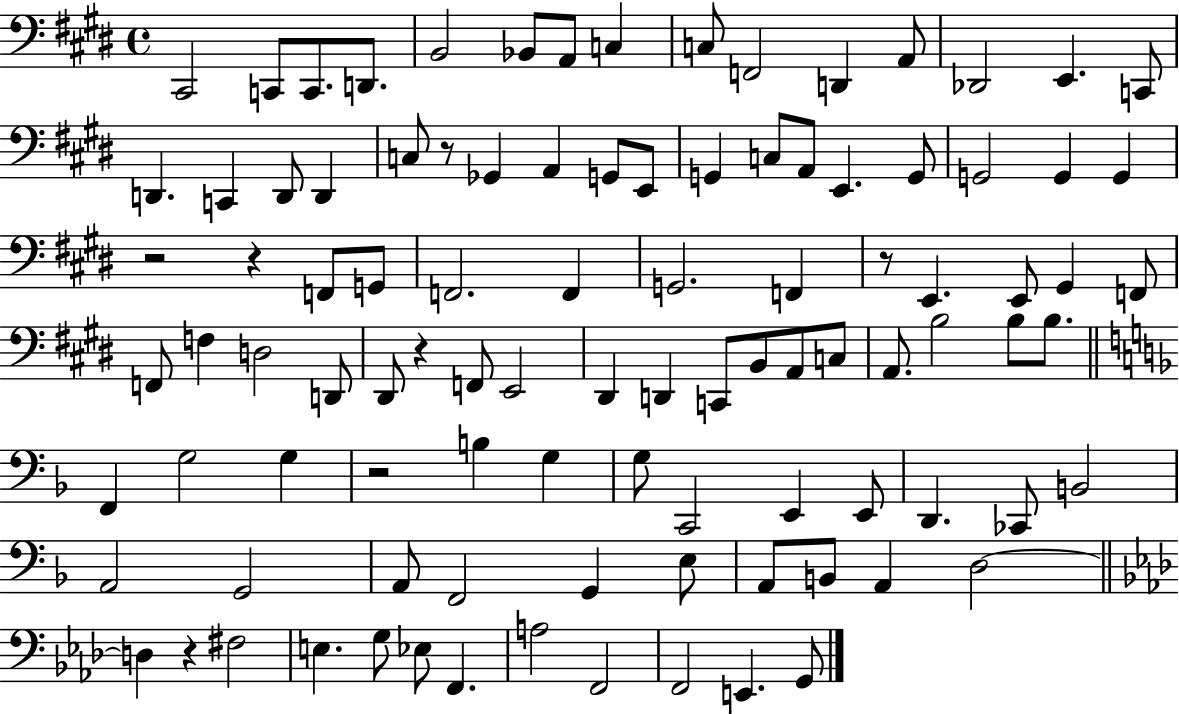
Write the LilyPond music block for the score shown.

{
  \clef bass
  \time 4/4
  \defaultTimeSignature
  \key e \major
  cis,2 c,8 c,8. d,8. | b,2 bes,8 a,8 c4 | c8 f,2 d,4 a,8 | des,2 e,4. c,8 | \break d,4. c,4 d,8 d,4 | c8 r8 ges,4 a,4 g,8 e,8 | g,4 c8 a,8 e,4. g,8 | g,2 g,4 g,4 | \break r2 r4 f,8 g,8 | f,2. f,4 | g,2. f,4 | r8 e,4. e,8 gis,4 f,8 | \break f,8 f4 d2 d,8 | dis,8 r4 f,8 e,2 | dis,4 d,4 c,8 b,8 a,8 c8 | a,8. b2 b8 b8. | \break \bar "||" \break \key d \minor f,4 g2 g4 | r2 b4 g4 | g8 c,2 e,4 e,8 | d,4. ces,8 b,2 | \break a,2 g,2 | a,8 f,2 g,4 e8 | a,8 b,8 a,4 d2~ | \bar "||" \break \key f \minor d4 r4 fis2 | e4. g8 ees8 f,4. | a2 f,2 | f,2 e,4. g,8 | \break \bar "|."
}